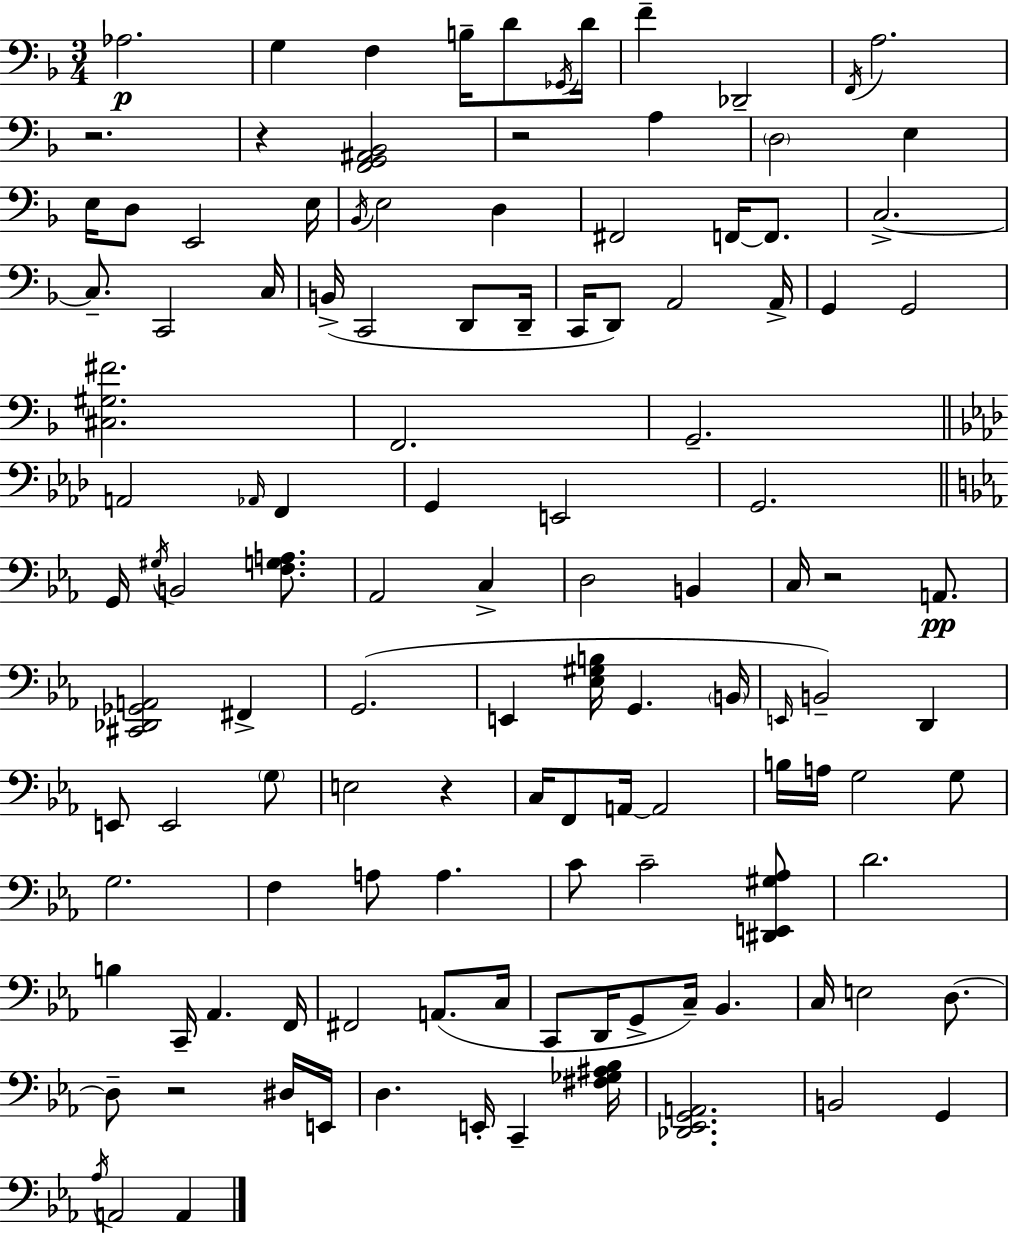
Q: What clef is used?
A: bass